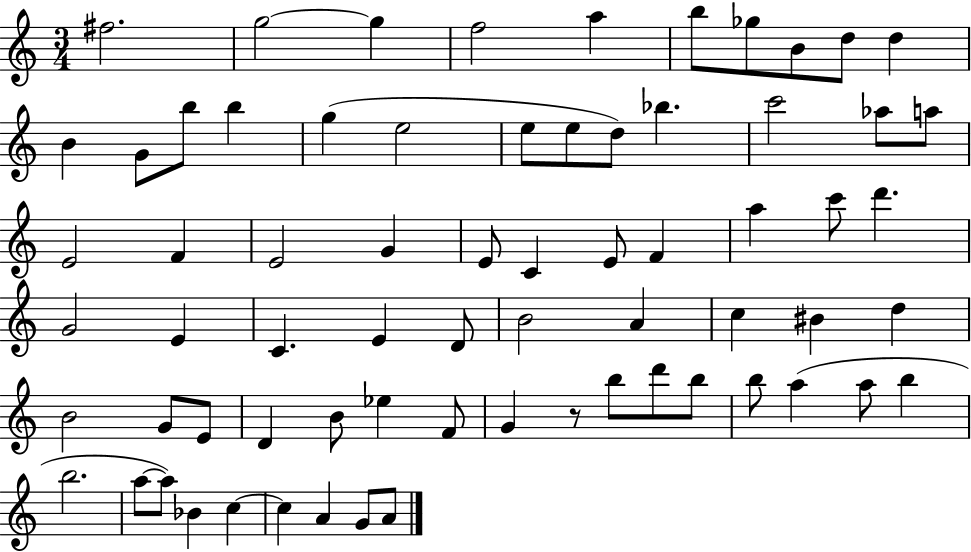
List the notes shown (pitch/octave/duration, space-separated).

F#5/h. G5/h G5/q F5/h A5/q B5/e Gb5/e B4/e D5/e D5/q B4/q G4/e B5/e B5/q G5/q E5/h E5/e E5/e D5/e Bb5/q. C6/h Ab5/e A5/e E4/h F4/q E4/h G4/q E4/e C4/q E4/e F4/q A5/q C6/e D6/q. G4/h E4/q C4/q. E4/q D4/e B4/h A4/q C5/q B#4/q D5/q B4/h G4/e E4/e D4/q B4/e Eb5/q F4/e G4/q R/e B5/e D6/e B5/e B5/e A5/q A5/e B5/q B5/h. A5/e A5/e Bb4/q C5/q C5/q A4/q G4/e A4/e